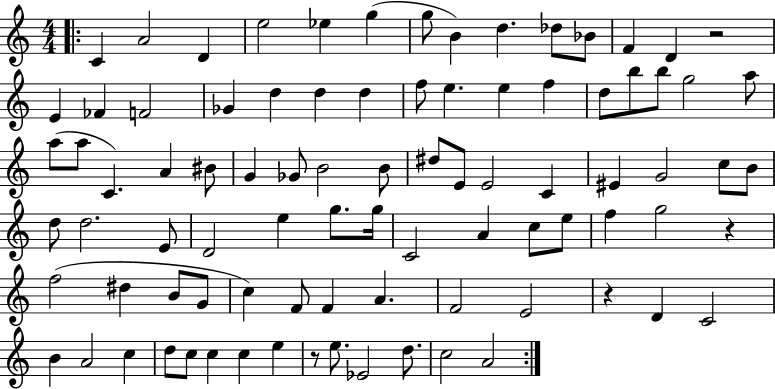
{
  \clef treble
  \numericTimeSignature
  \time 4/4
  \key c \major
  \repeat volta 2 { \bar ".|:" c'4 a'2 d'4 | e''2 ees''4 g''4( | g''8 b'4) d''4. des''8 bes'8 | f'4 d'4 r2 | \break e'4 fes'4 f'2 | ges'4 d''4 d''4 d''4 | f''8 e''4. e''4 f''4 | d''8 b''8 b''8 g''2 a''8 | \break a''8( a''8 c'4.) a'4 bis'8 | g'4 ges'8 b'2 b'8 | dis''8 e'8 e'2 c'4 | eis'4 g'2 c''8 b'8 | \break d''8 d''2. e'8 | d'2 e''4 g''8. g''16 | c'2 a'4 c''8 e''8 | f''4 g''2 r4 | \break f''2( dis''4 b'8 g'8 | c''4) f'8 f'4 a'4. | f'2 e'2 | r4 d'4 c'2 | \break b'4 a'2 c''4 | d''8 c''8 c''4 c''4 e''4 | r8 e''8. ees'2 d''8. | c''2 a'2 | \break }
}